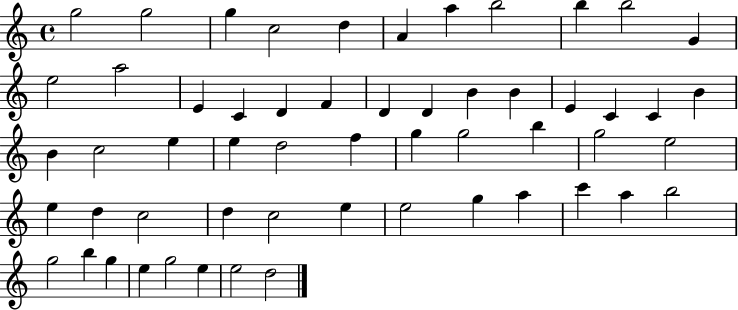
G5/h G5/h G5/q C5/h D5/q A4/q A5/q B5/h B5/q B5/h G4/q E5/h A5/h E4/q C4/q D4/q F4/q D4/q D4/q B4/q B4/q E4/q C4/q C4/q B4/q B4/q C5/h E5/q E5/q D5/h F5/q G5/q G5/h B5/q G5/h E5/h E5/q D5/q C5/h D5/q C5/h E5/q E5/h G5/q A5/q C6/q A5/q B5/h G5/h B5/q G5/q E5/q G5/h E5/q E5/h D5/h